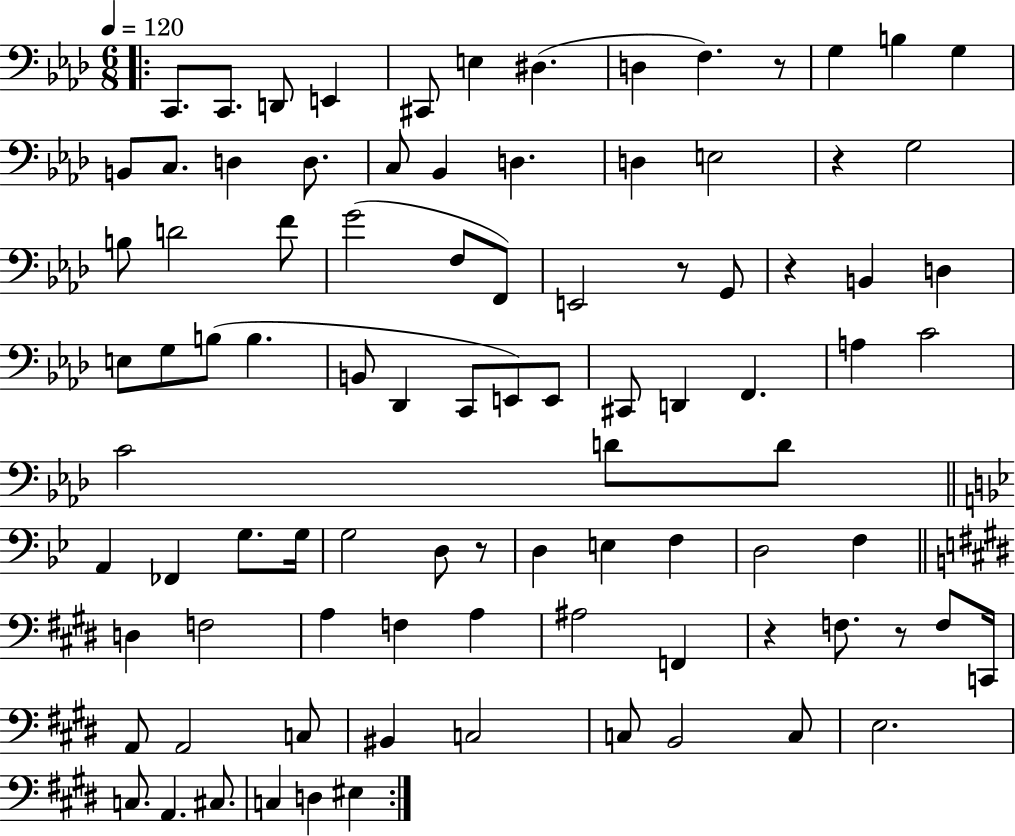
C2/e. C2/e. D2/e E2/q C#2/e E3/q D#3/q. D3/q F3/q. R/e G3/q B3/q G3/q B2/e C3/e. D3/q D3/e. C3/e Bb2/q D3/q. D3/q E3/h R/q G3/h B3/e D4/h F4/e G4/h F3/e F2/e E2/h R/e G2/e R/q B2/q D3/q E3/e G3/e B3/e B3/q. B2/e Db2/q C2/e E2/e E2/e C#2/e D2/q F2/q. A3/q C4/h C4/h D4/e D4/e A2/q Fb2/q G3/e. G3/s G3/h D3/e R/e D3/q E3/q F3/q D3/h F3/q D3/q F3/h A3/q F3/q A3/q A#3/h F2/q R/q F3/e. R/e F3/e C2/s A2/e A2/h C3/e B#2/q C3/h C3/e B2/h C3/e E3/h. C3/e. A2/q. C#3/e. C3/q D3/q E#3/q